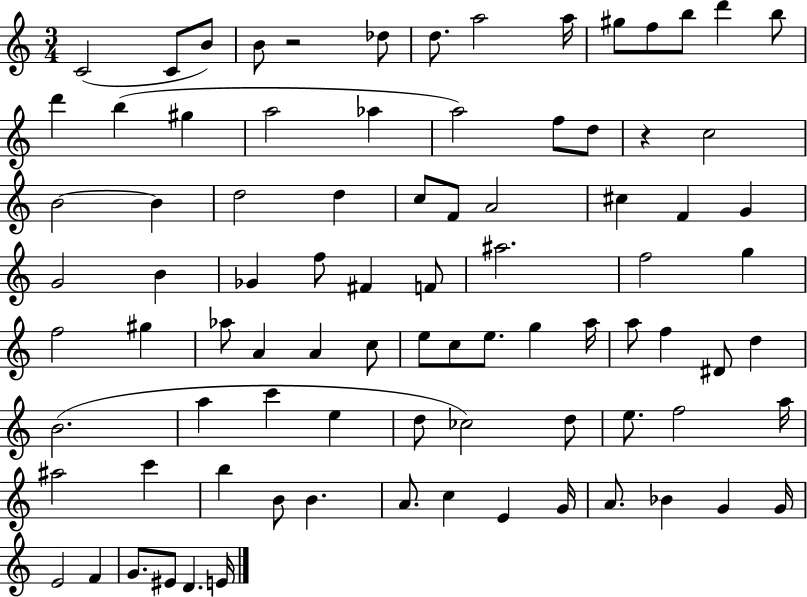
C4/h C4/e B4/e B4/e R/h Db5/e D5/e. A5/h A5/s G#5/e F5/e B5/e D6/q B5/e D6/q B5/q G#5/q A5/h Ab5/q A5/h F5/e D5/e R/q C5/h B4/h B4/q D5/h D5/q C5/e F4/e A4/h C#5/q F4/q G4/q G4/h B4/q Gb4/q F5/e F#4/q F4/e A#5/h. F5/h G5/q F5/h G#5/q Ab5/e A4/q A4/q C5/e E5/e C5/e E5/e. G5/q A5/s A5/e F5/q D#4/e D5/q B4/h. A5/q C6/q E5/q D5/e Cb5/h D5/e E5/e. F5/h A5/s A#5/h C6/q B5/q B4/e B4/q. A4/e. C5/q E4/q G4/s A4/e. Bb4/q G4/q G4/s E4/h F4/q G4/e. E#4/e D4/q. E4/s